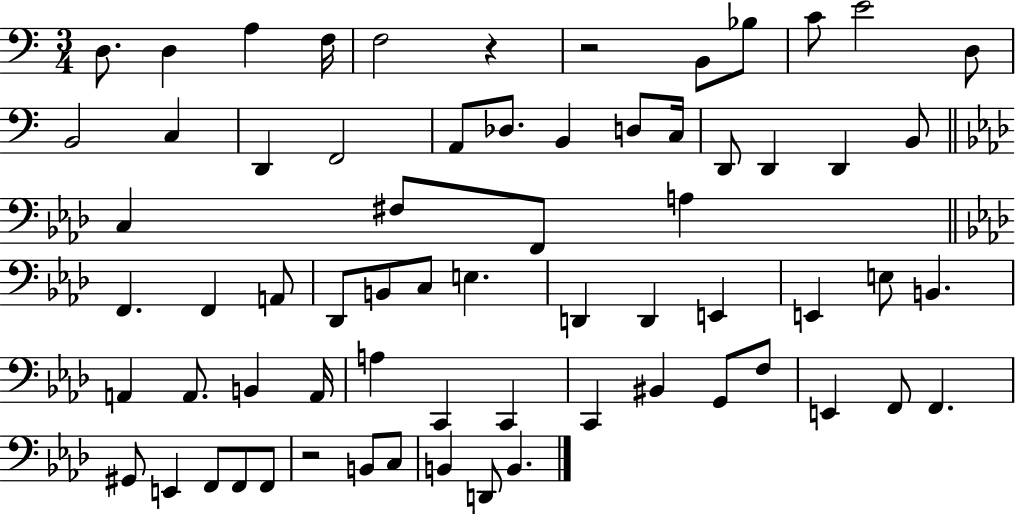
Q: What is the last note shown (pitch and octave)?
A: B2